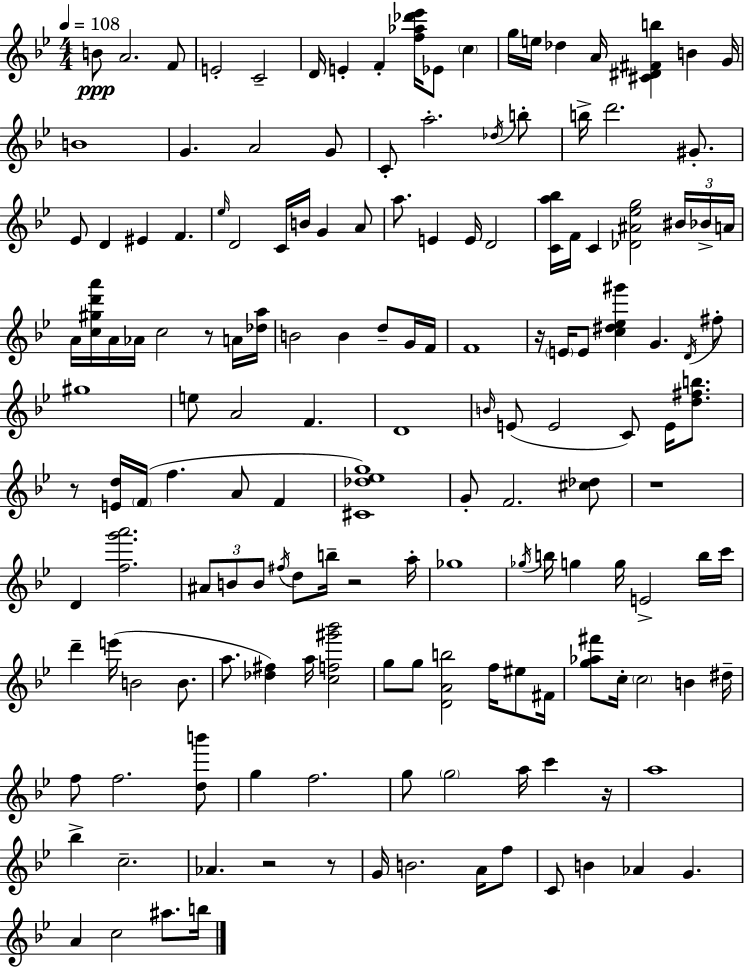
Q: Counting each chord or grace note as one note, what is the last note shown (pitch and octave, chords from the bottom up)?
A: B5